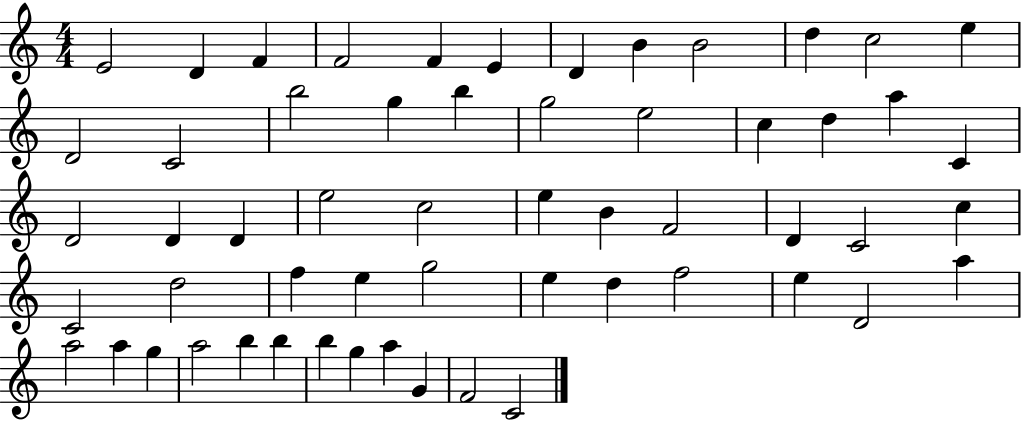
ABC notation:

X:1
T:
M:4/4
L:1/8
K:C
E4 D2 F2 | F4 F2 E2 | D2 B2 B4 | d2 c4 e2 |
D4 C4 | b4 g2 b2 | g4 e4 | c2 d2 a2 C2 |
D4 D2 D2 | e4 c4 | e2 B2 F4 | D2 C4 c2 |
C4 d4 | f2 e2 g4 | e2 d2 f4 | e2 D4 a2 |
a4 a2 g2 | a4 b2 b2 | b2 g2 a2 G2 | F4 C4 |]